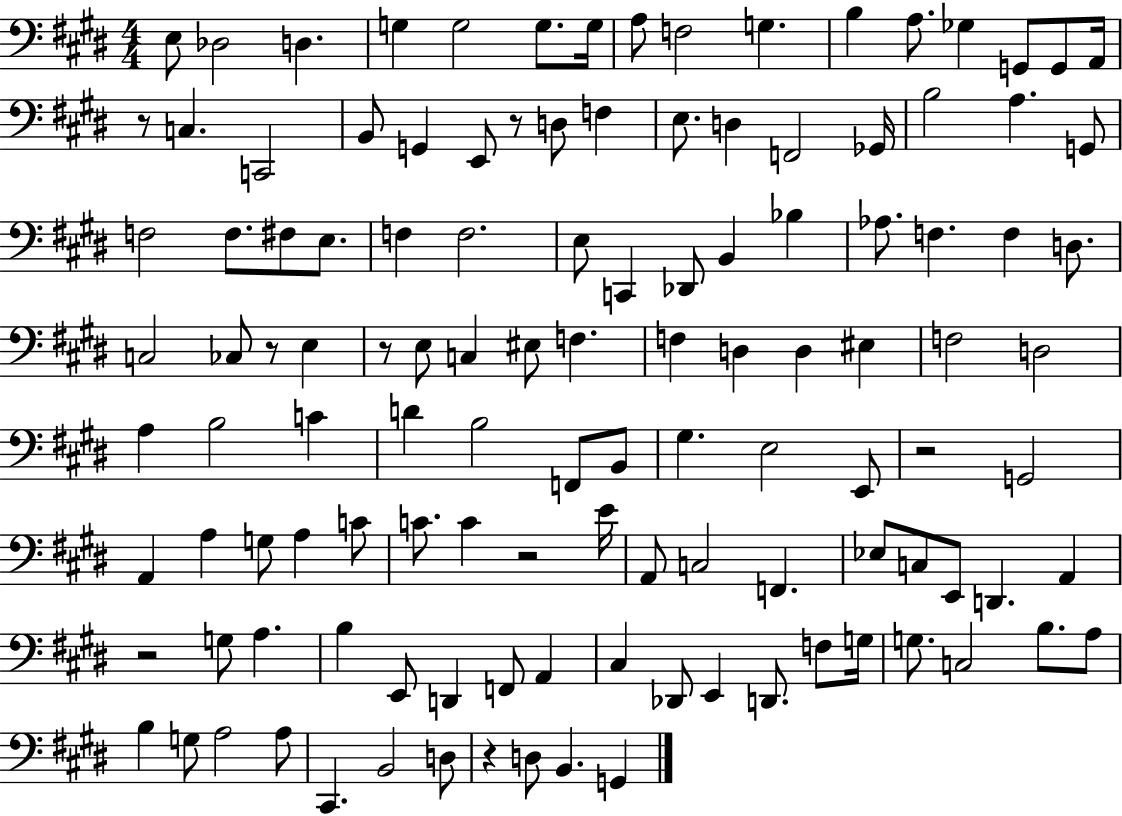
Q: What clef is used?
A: bass